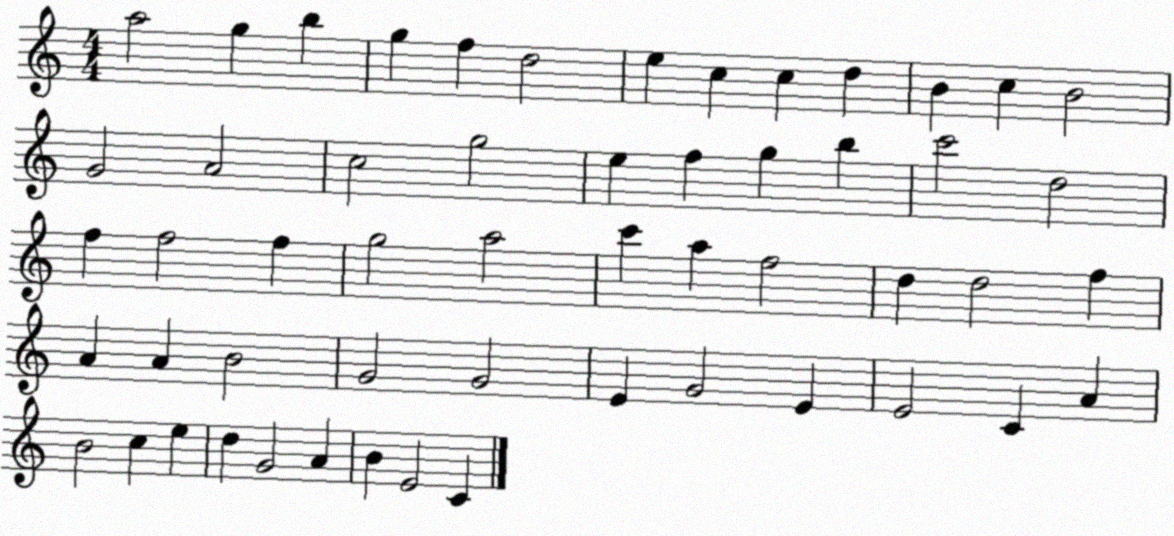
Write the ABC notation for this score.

X:1
T:
M:4/4
L:1/8
K:C
a4 g2 b2 | g2 f2 d4 | e2 c2 c2 d2 | B2 c2 B4 |
G4 A4 | c4 g4 | e2 f2 g2 b2 | c'4 d4 |
f2 f4 f2 | g4 a4 | c'2 a2 f4 | d2 d4 f2 |
A2 A2 B4 | G4 G4 | E2 G4 E2 | E4 C2 A2 |
B4 c2 e2 | d2 G4 A2 | B2 E4 C2 |]